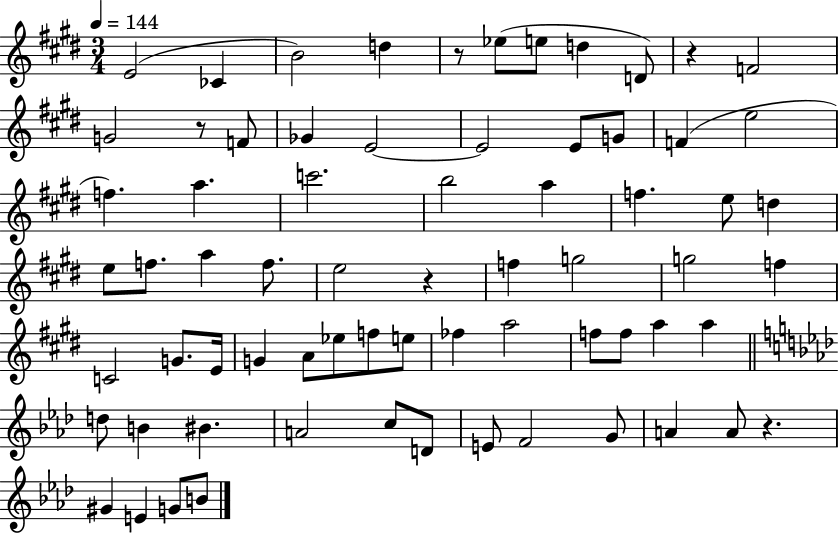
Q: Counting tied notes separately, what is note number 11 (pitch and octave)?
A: F4